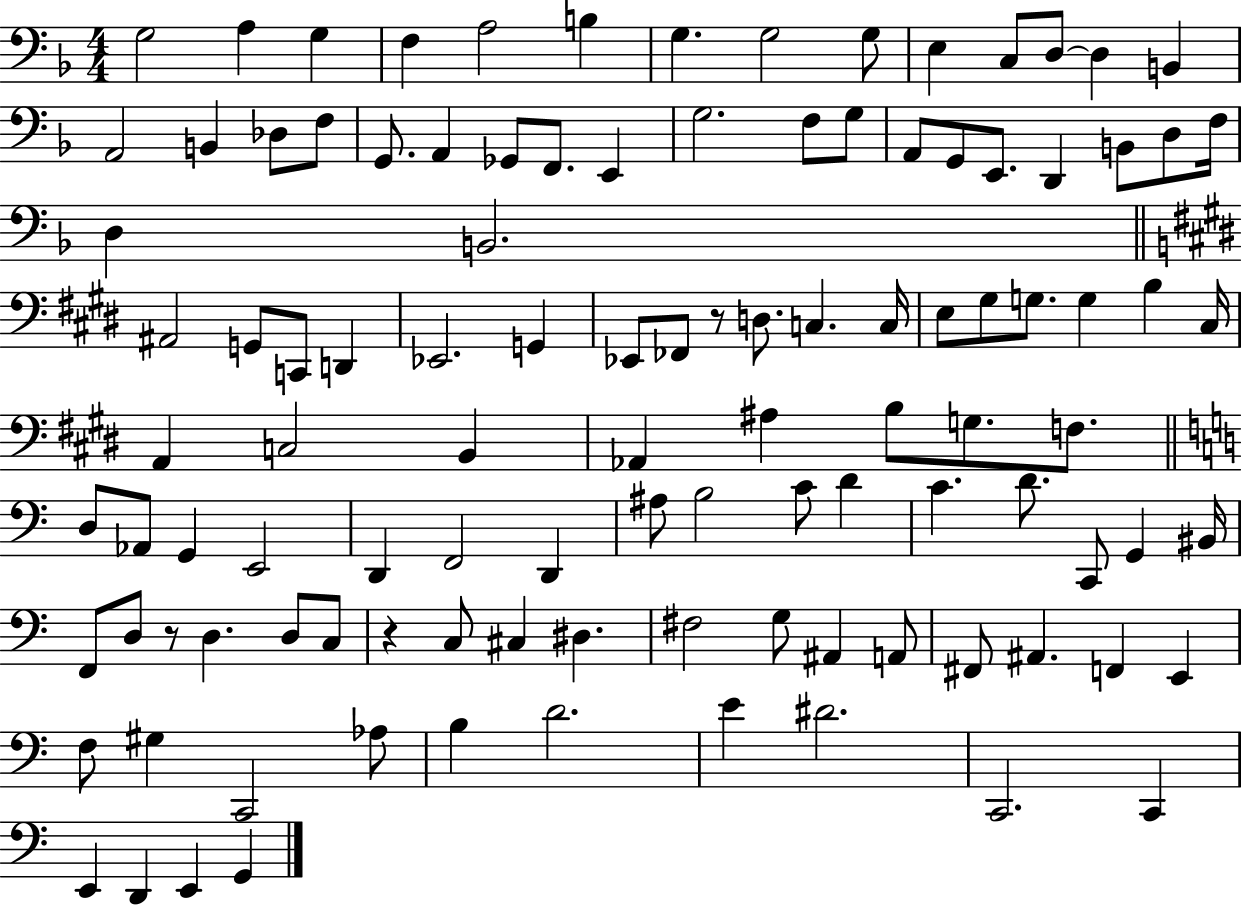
G3/h A3/q G3/q F3/q A3/h B3/q G3/q. G3/h G3/e E3/q C3/e D3/e D3/q B2/q A2/h B2/q Db3/e F3/e G2/e. A2/q Gb2/e F2/e. E2/q G3/h. F3/e G3/e A2/e G2/e E2/e. D2/q B2/e D3/e F3/s D3/q B2/h. A#2/h G2/e C2/e D2/q Eb2/h. G2/q Eb2/e Fb2/e R/e D3/e. C3/q. C3/s E3/e G#3/e G3/e. G3/q B3/q C#3/s A2/q C3/h B2/q Ab2/q A#3/q B3/e G3/e. F3/e. D3/e Ab2/e G2/q E2/h D2/q F2/h D2/q A#3/e B3/h C4/e D4/q C4/q. D4/e. C2/e G2/q B#2/s F2/e D3/e R/e D3/q. D3/e C3/e R/q C3/e C#3/q D#3/q. F#3/h G3/e A#2/q A2/e F#2/e A#2/q. F2/q E2/q F3/e G#3/q C2/h Ab3/e B3/q D4/h. E4/q D#4/h. C2/h. C2/q E2/q D2/q E2/q G2/q